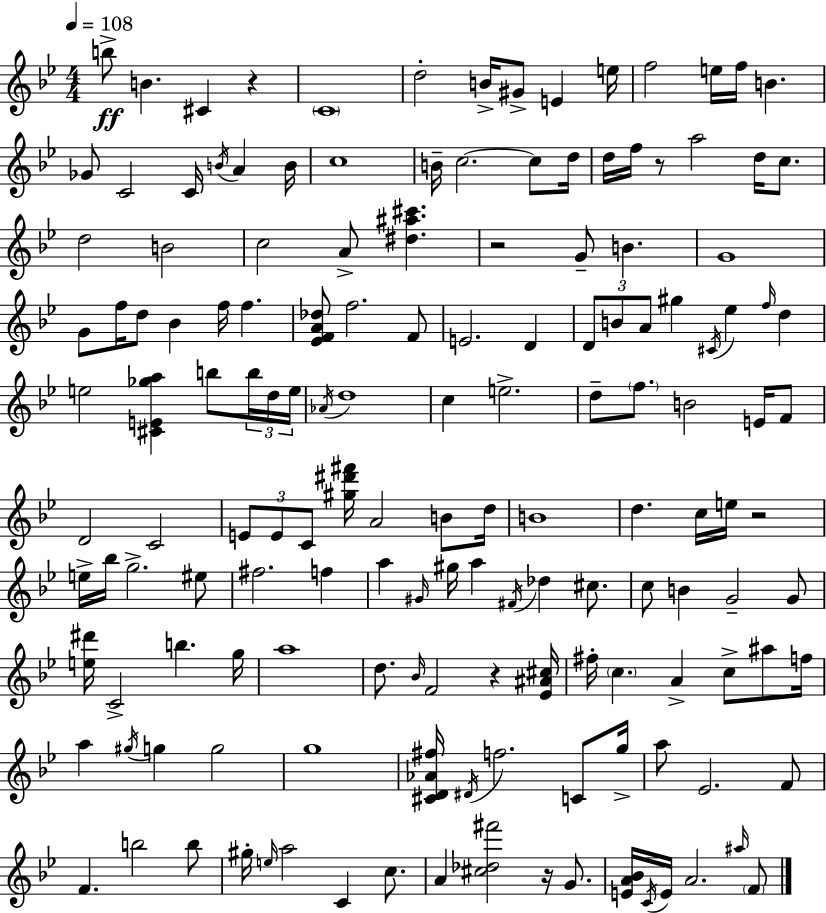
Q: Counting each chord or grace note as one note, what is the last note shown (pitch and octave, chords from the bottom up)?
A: F4